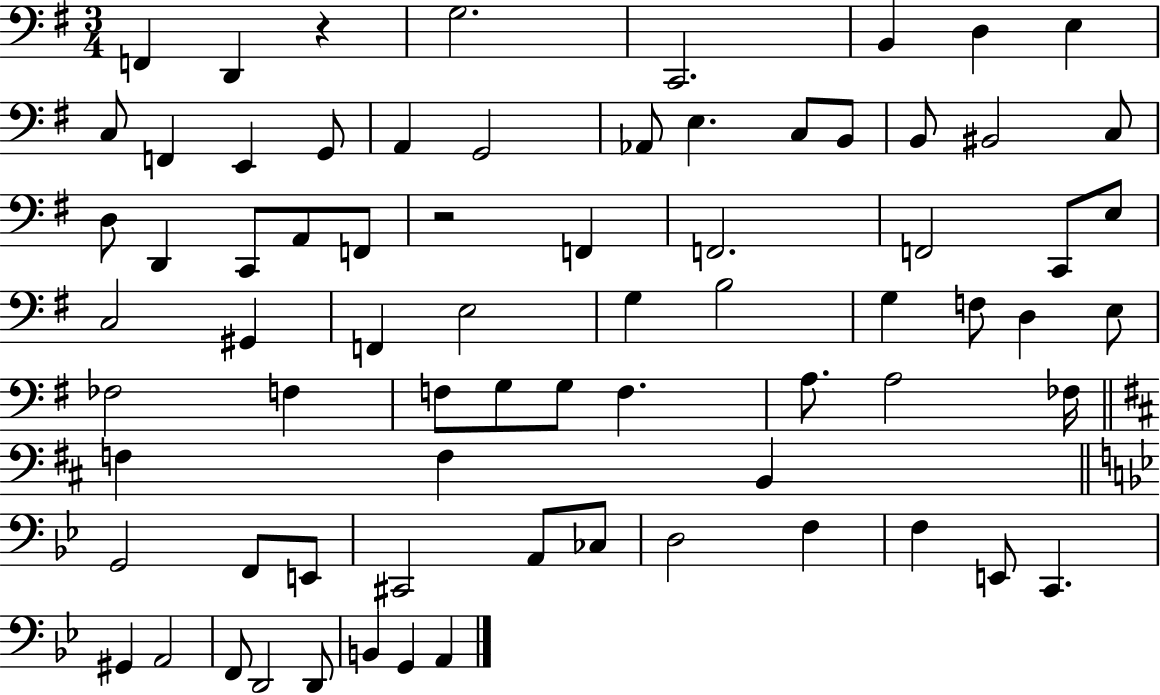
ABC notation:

X:1
T:
M:3/4
L:1/8
K:G clef=bass
=F,,2 D,,2 z2 | G,6 | C,,6 | B,,2 D,2 E,2 |
C, =F,,2 E,,2 G,, | A,,2 G,,4 | _A,, E,3 C, B,, | B,, ^B,,4 C, |
D, D,,2 C,, A,, =F,, | z4 =F,,2 | =F,,6 | =F,,4 C,, E, |
C,4 ^G,,2 | =F,,2 E,4 | G,2 B,4 | G,2 =F, D,2 E, |
_F,4 =F,2 | =F, G, G, =F,3 | A,3/2 A,4 _F,/2 ||
K:Bm clef=bass
=F,2 =F,2 B,,2 ||
K:Bb clef=bass
G,,4 F,, =E,, | ^C,,4 A,, _C, | D,4 F,2 | F,2 =E,, C,,3 |
^G,,2 A,,4 | F,, D,,4 D,, | =B,,2 G,,2 A,,2 |]